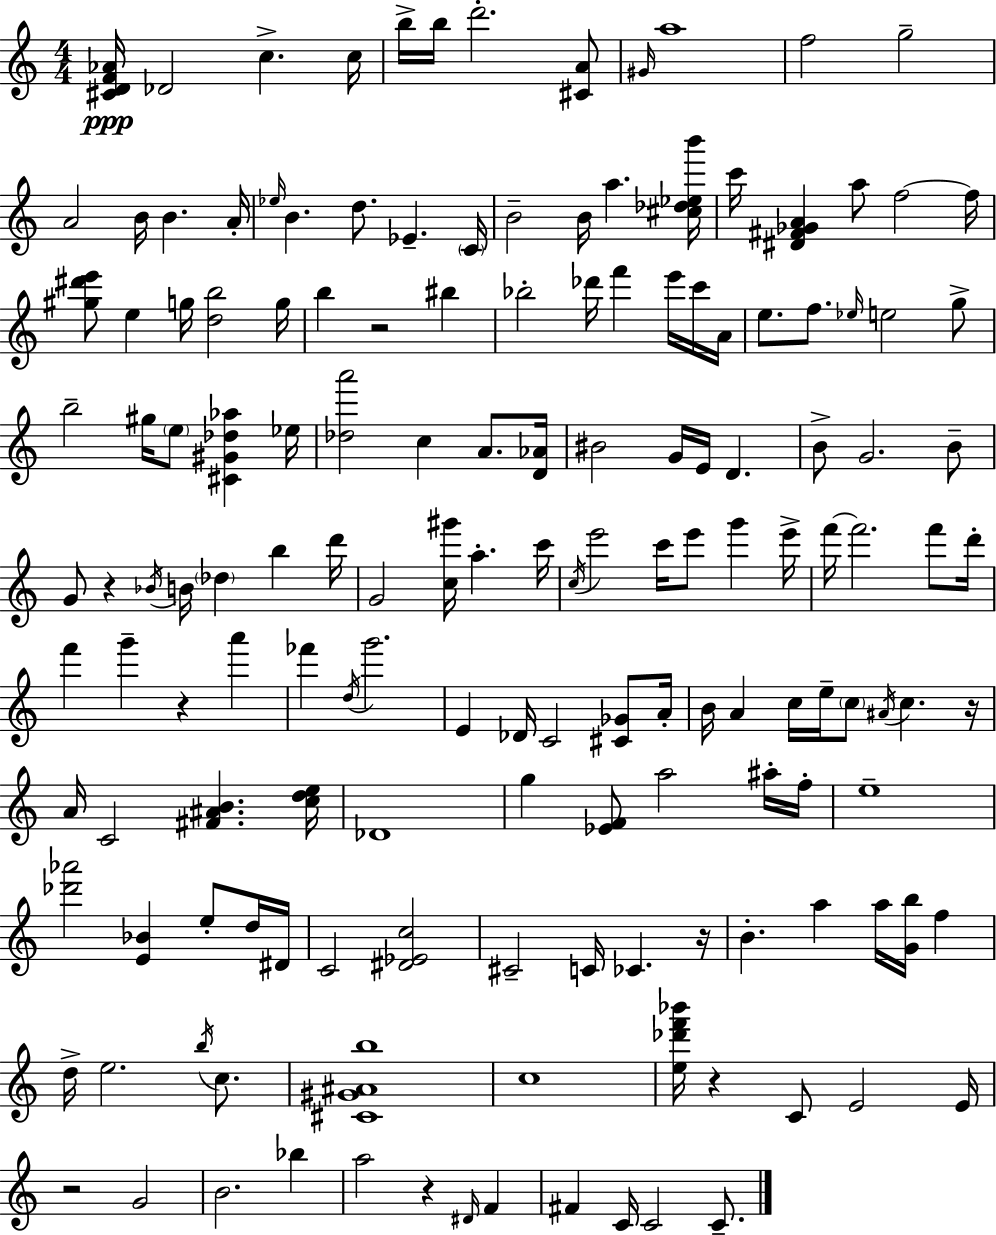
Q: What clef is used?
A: treble